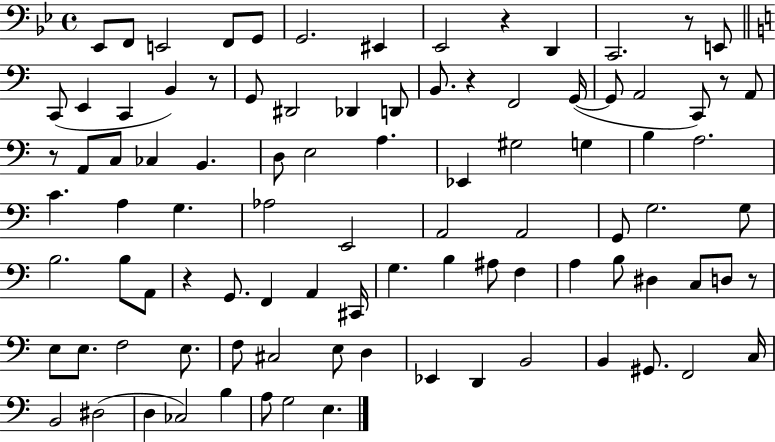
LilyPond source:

{
  \clef bass
  \time 4/4
  \defaultTimeSignature
  \key bes \major
  ees,8 f,8 e,2 f,8 g,8 | g,2. eis,4 | ees,2 r4 d,4 | c,2. r8 e,8 | \break \bar "||" \break \key c \major c,8( e,4 c,4 b,4) r8 | g,8 dis,2 des,4 d,8 | b,8. r4 f,2 g,16~( | g,8 a,2 c,8) r8 a,8 | \break r8 a,8 c8 ces4 b,4. | d8 e2 a4. | ees,4 gis2 g4 | b4 a2. | \break c'4. a4 g4. | aes2 e,2 | a,2 a,2 | g,8 g2. g8 | \break b2. b8 a,8 | r4 g,8. f,4 a,4 cis,16 | g4. b4 ais8 f4 | a4 b8 dis4 c8 d8 r8 | \break e8 e8. f2 e8. | f8 cis2 e8 d4 | ees,4 d,4 b,2 | b,4 gis,8. f,2 c16 | \break b,2 dis2( | d4 ces2) b4 | a8 g2 e4. | \bar "|."
}